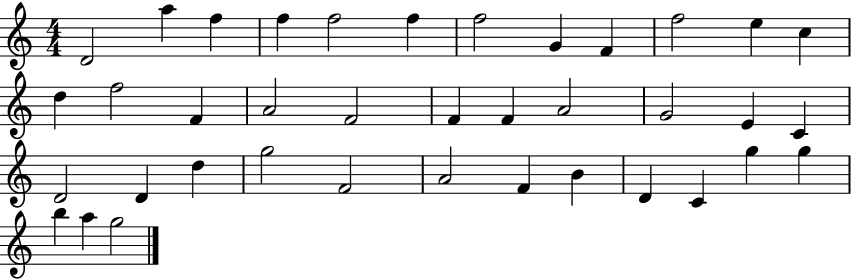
X:1
T:
M:4/4
L:1/8
K:C
D4 a2 f2 | f2 f4 f2 | f4 G2 F2 | f4 e2 c2 |
d2 f4 F2 | A4 F4 | F2 F2 A4 | G4 E2 C2 |
D4 D2 d2 | g4 F4 | A4 F2 B2 | D2 C2 g2 g2 |
b2 a2 g4 |]